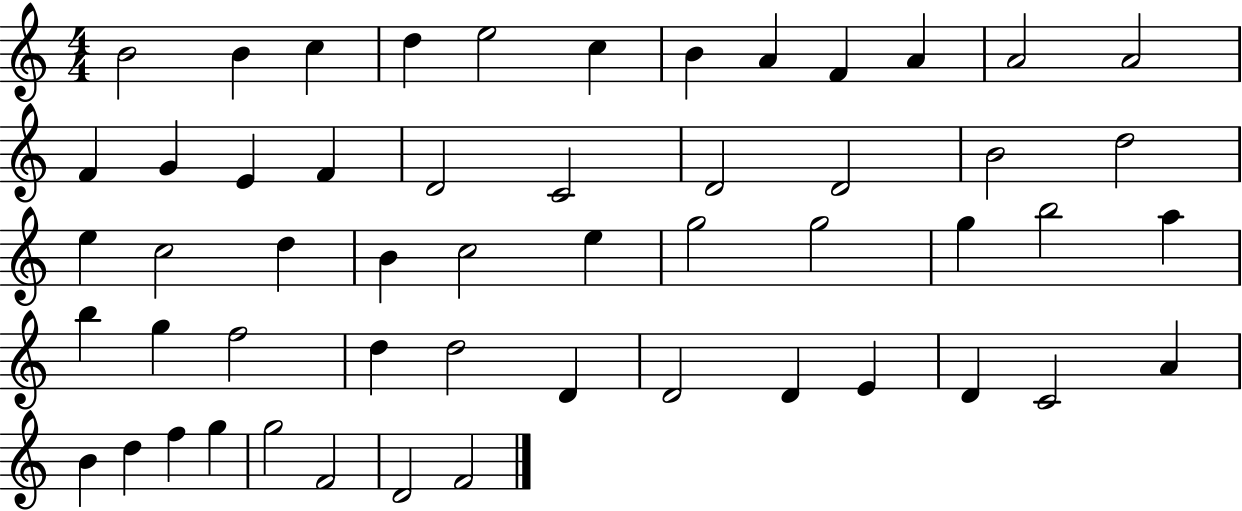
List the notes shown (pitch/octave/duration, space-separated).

B4/h B4/q C5/q D5/q E5/h C5/q B4/q A4/q F4/q A4/q A4/h A4/h F4/q G4/q E4/q F4/q D4/h C4/h D4/h D4/h B4/h D5/h E5/q C5/h D5/q B4/q C5/h E5/q G5/h G5/h G5/q B5/h A5/q B5/q G5/q F5/h D5/q D5/h D4/q D4/h D4/q E4/q D4/q C4/h A4/q B4/q D5/q F5/q G5/q G5/h F4/h D4/h F4/h